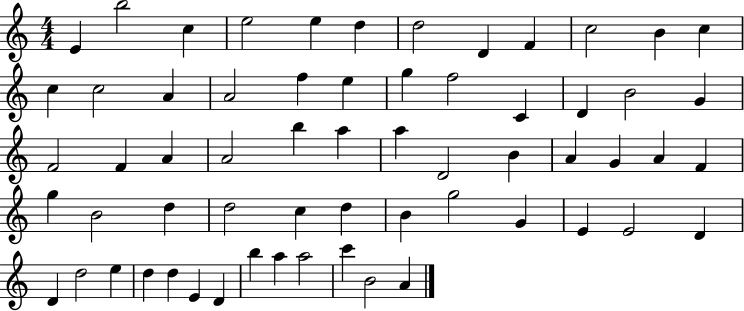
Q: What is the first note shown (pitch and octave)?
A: E4